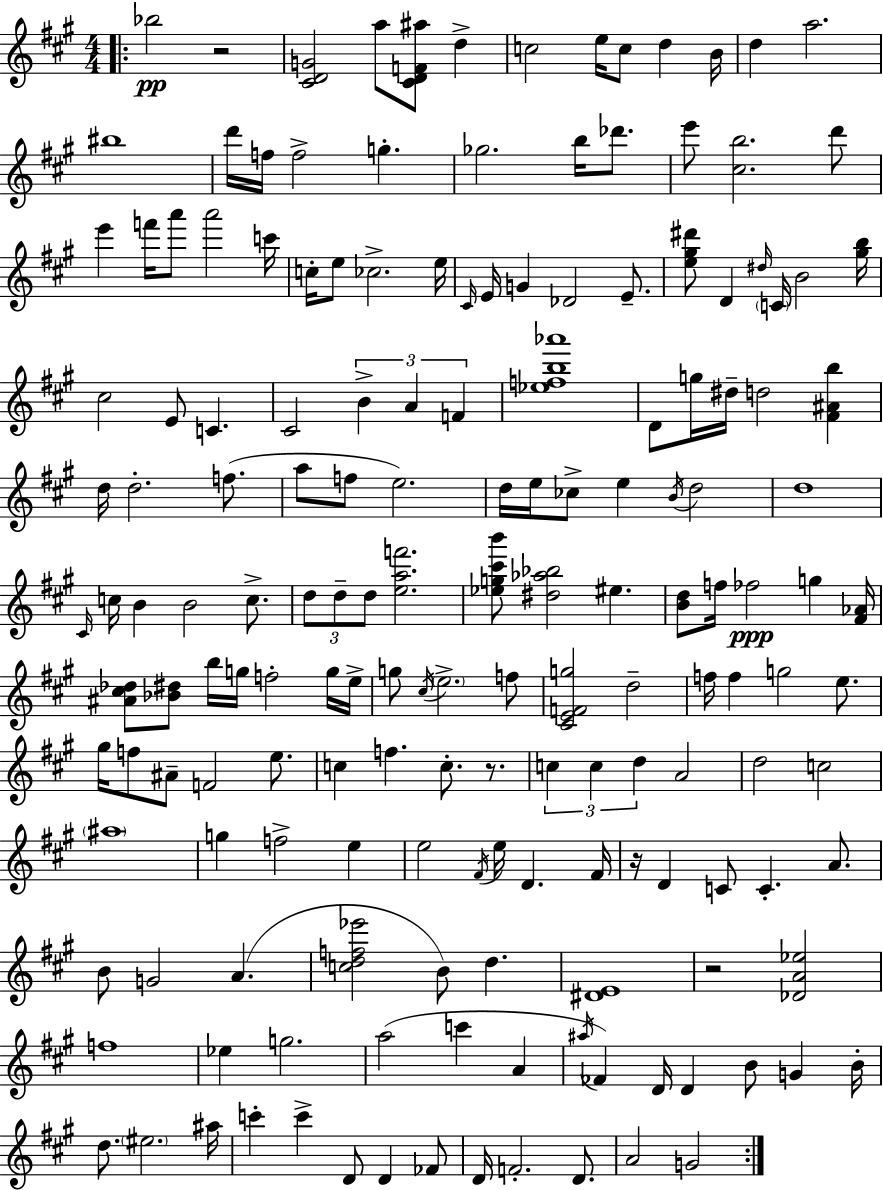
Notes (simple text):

Bb5/h R/h [C#4,D4,G4]/h A5/e [C#4,D4,F4,A#5]/e D5/q C5/h E5/s C5/e D5/q B4/s D5/q A5/h. B#5/w D6/s F5/s F5/h G5/q. Gb5/h. B5/s Db6/e. E6/e [C#5,B5]/h. D6/e E6/q F6/s A6/e A6/h C6/s C5/s E5/e Cb5/h. E5/s {C#4/s} E4/s G4/q Db4/h E4/e. [E5,G#5,D#6]/e D4/q {D#5/s} C4/s B4/h [G#5,B5]/s C#5/h E4/e C4/q. C#4/h 3(B4/q A4/q F4/q) [Eb5,F5,B5,Ab6]/w D4/e G5/s D#5/s D5/h [F#4,A#4,B5]/q D5/s D5/h. F5/e. A5/e F5/e E5/h. D5/s E5/s Cb5/e E5/q {B4/s} D5/h D5/w {C#4/s} C5/s B4/q B4/h C5/e. 3(D5/e D5/e D5/e) [E5,A5,F6]/h. [Eb5,G5,C#6,B6]/e [D#5,Ab5,Bb5]/h E#5/q. [B4,D5]/e F5/s Fb5/h G5/q [F#4,Ab4]/s [A#4,C#5,Db5]/e [Bb4,D#5]/e B5/s G5/s F5/h G5/s E5/s G5/e {C#5/s} E5/h. F5/e [C#4,E4,F4,G5]/h D5/h F5/s F5/q G5/h E5/e. G#5/s F5/e A#4/e F4/h E5/e. C5/q F5/q. C5/e. R/e. 3(C5/q C5/q D5/q) A4/h D5/h C5/h A#5/w G5/q F5/h E5/q E5/h {F#4/s} E5/s D4/q. F#4/s R/s D4/q C4/e C4/q. A4/e. B4/e G4/h A4/q. [C5,D5,F5,Eb6]/h B4/e D5/q. [D#4,E4]/w R/h [Db4,A4,Eb5]/h F5/w Eb5/q G5/h. A5/h C6/q A4/q {A#5/s} Fb4/q D4/s D4/q B4/e G4/q B4/s D5/e. E#5/h. A#5/s C6/q C6/q D4/e D4/q Fb4/e D4/s F4/h. D4/e. A4/h G4/h